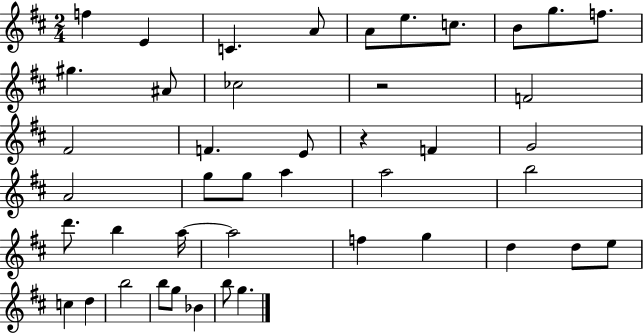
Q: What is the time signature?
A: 2/4